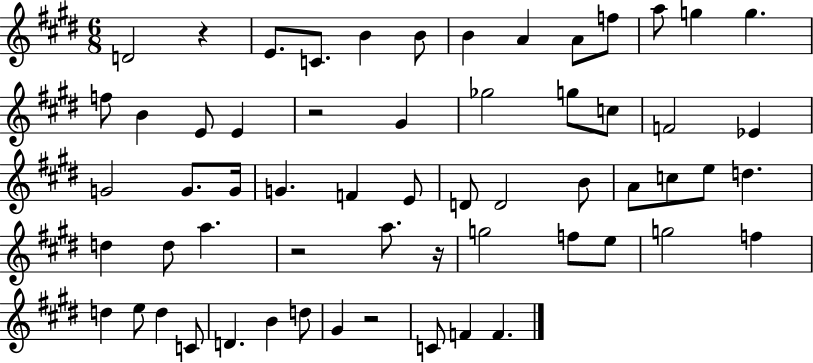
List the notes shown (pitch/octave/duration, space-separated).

D4/h R/q E4/e. C4/e. B4/q B4/e B4/q A4/q A4/e F5/e A5/e G5/q G5/q. F5/e B4/q E4/e E4/q R/h G#4/q Gb5/h G5/e C5/e F4/h Eb4/q G4/h G4/e. G4/s G4/q. F4/q E4/e D4/e D4/h B4/e A4/e C5/e E5/e D5/q. D5/q D5/e A5/q. R/h A5/e. R/s G5/h F5/e E5/e G5/h F5/q D5/q E5/e D5/q C4/e D4/q. B4/q D5/e G#4/q R/h C4/e F4/q F4/q.